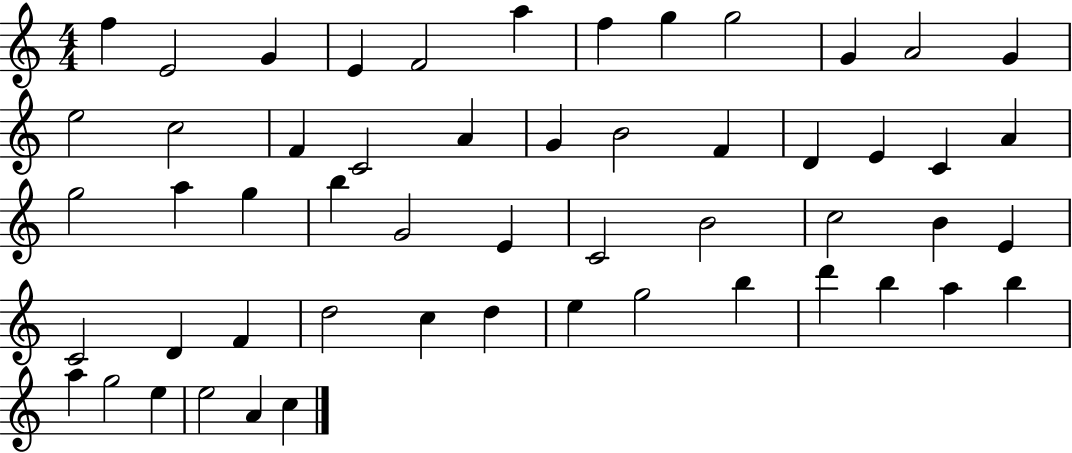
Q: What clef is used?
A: treble